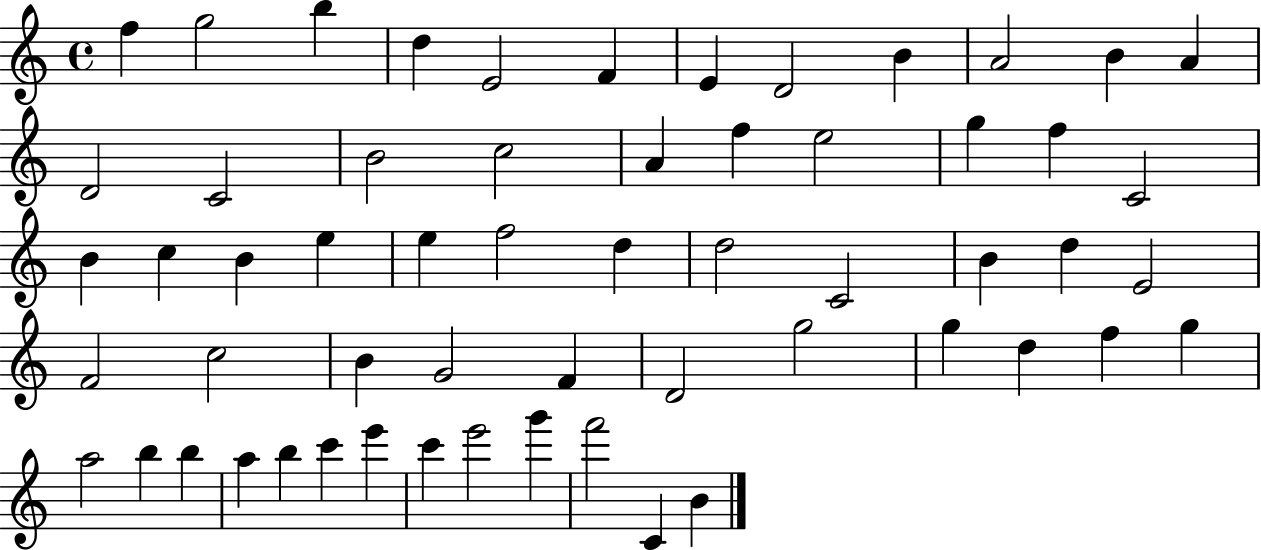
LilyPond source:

{
  \clef treble
  \time 4/4
  \defaultTimeSignature
  \key c \major
  f''4 g''2 b''4 | d''4 e'2 f'4 | e'4 d'2 b'4 | a'2 b'4 a'4 | \break d'2 c'2 | b'2 c''2 | a'4 f''4 e''2 | g''4 f''4 c'2 | \break b'4 c''4 b'4 e''4 | e''4 f''2 d''4 | d''2 c'2 | b'4 d''4 e'2 | \break f'2 c''2 | b'4 g'2 f'4 | d'2 g''2 | g''4 d''4 f''4 g''4 | \break a''2 b''4 b''4 | a''4 b''4 c'''4 e'''4 | c'''4 e'''2 g'''4 | f'''2 c'4 b'4 | \break \bar "|."
}